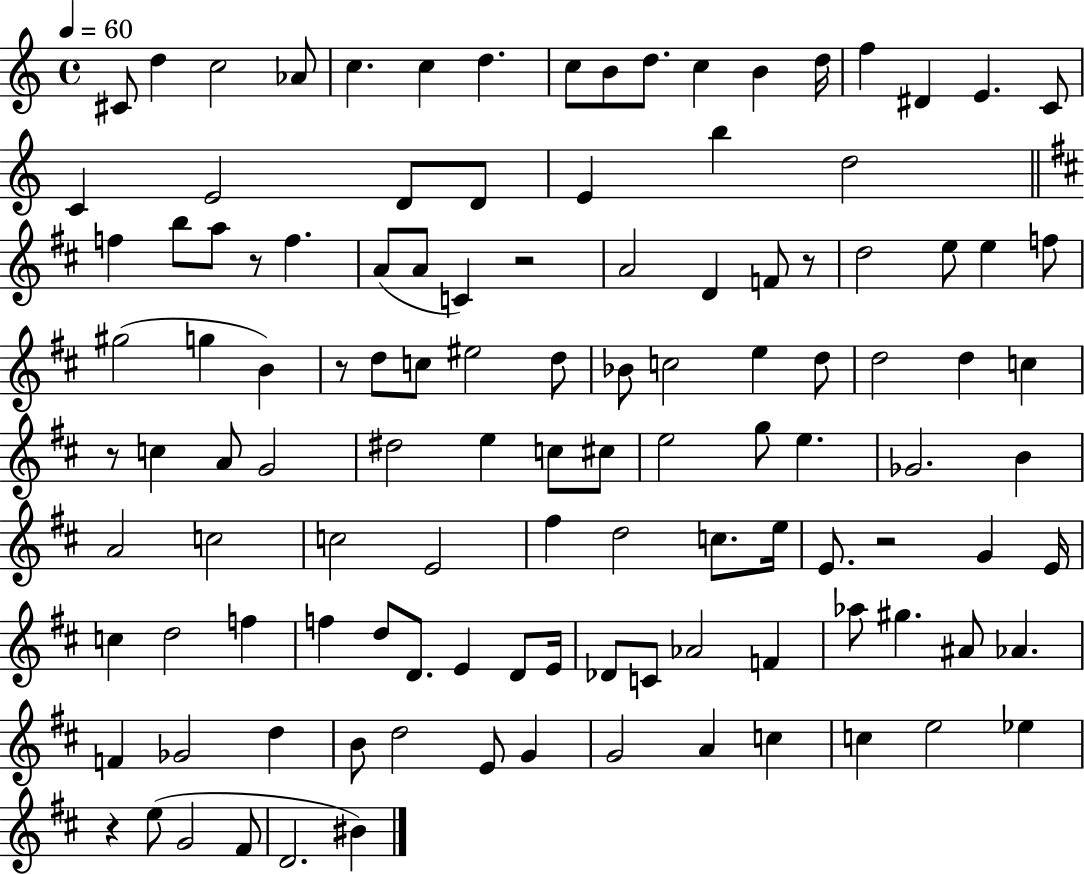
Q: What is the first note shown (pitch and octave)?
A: C#4